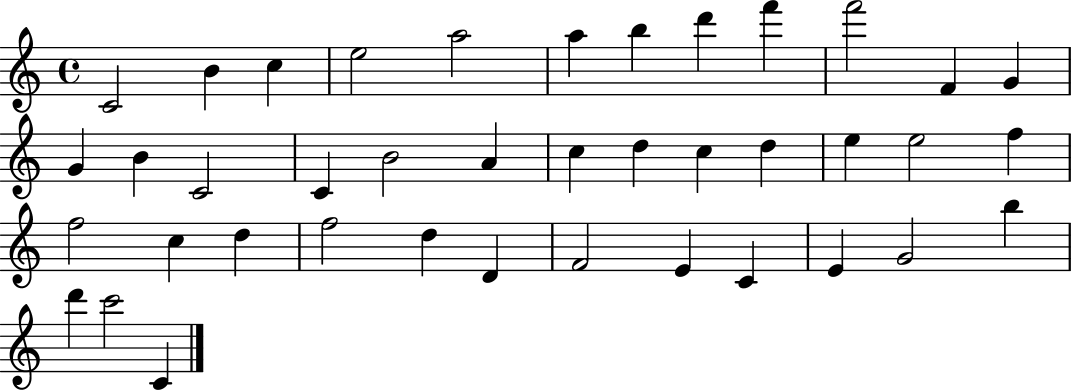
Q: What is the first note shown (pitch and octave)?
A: C4